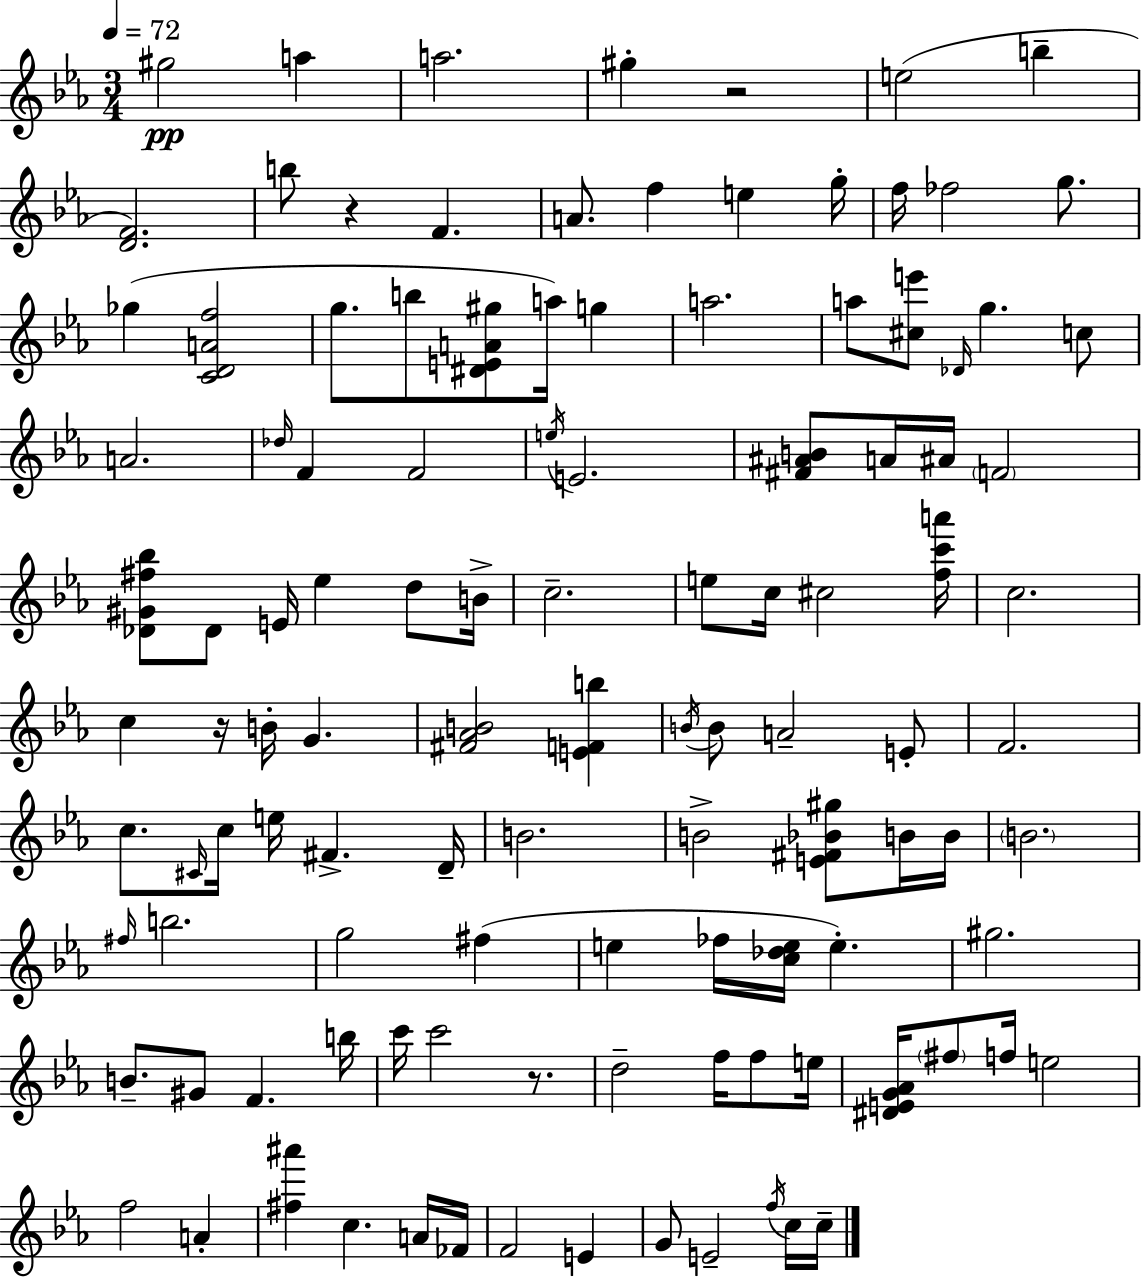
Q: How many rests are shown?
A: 4